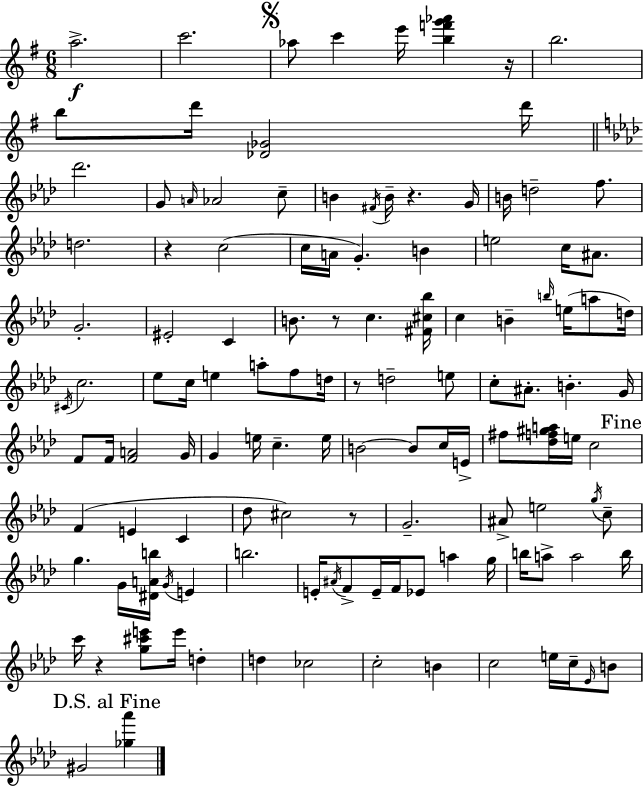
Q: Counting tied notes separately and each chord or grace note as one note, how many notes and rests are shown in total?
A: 124